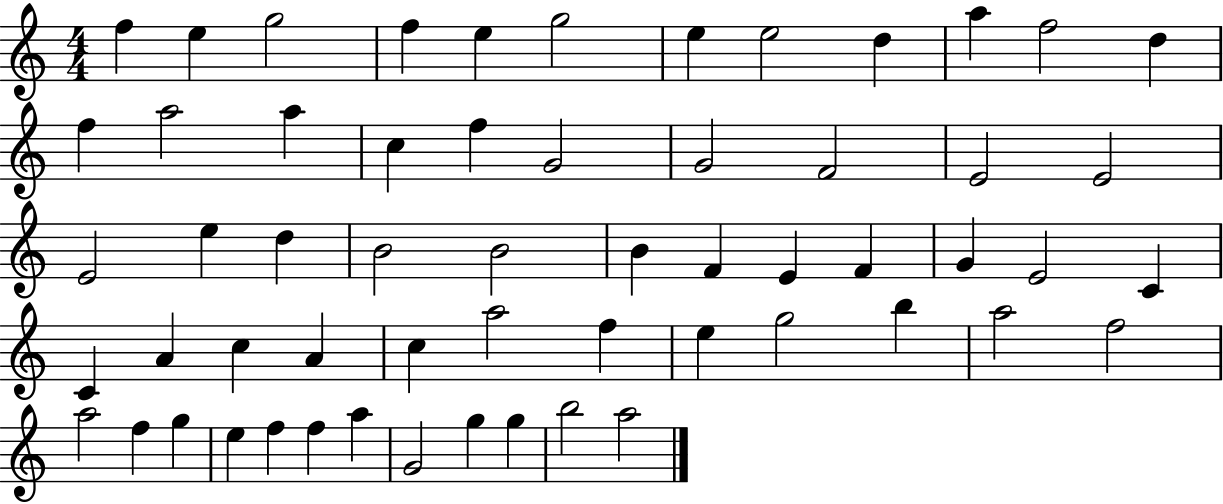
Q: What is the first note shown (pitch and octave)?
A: F5